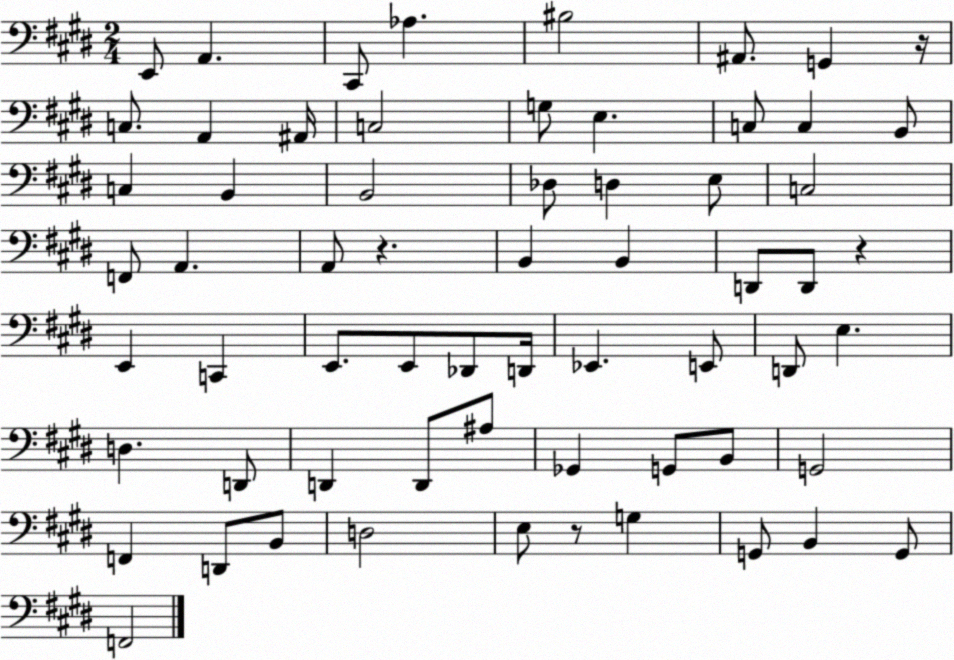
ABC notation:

X:1
T:
M:2/4
L:1/8
K:E clef=bass
E,, A,,3 | C,, _A,3 | ^B,4 | ^A,,3/2 =G,,2 z/2 |
=C,3/2 A,,2 ^A,,/2 | =C,4 | =G, E,3 | =C, =C,2 B,, |
=C,2 B,,2 | B,,4 | _D, =D,2 E, | =C,4 |
=F,, A,,3 | A,, z3 | B,,2 B,,2 | =D,, =D,, z2 |
E,,2 =C,,2 | E,,3/2 E,, _D,, =D,,/2 | _E,,3 =E,, | =D,, E,3 |
=D,3 =D,, | =D,,2 =D,, ^A, | _G,,2 =G,, B,, | =G,,4 |
=F,,2 =D,, B,, | =D,4 | E, z =G,2 | =G,, B,,2 =G,, |
=F,,4 |]